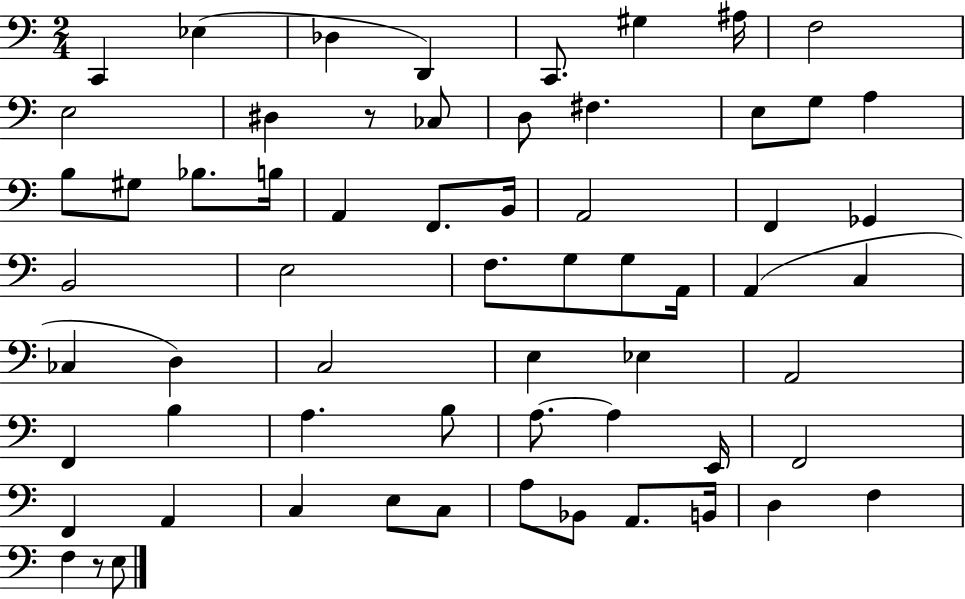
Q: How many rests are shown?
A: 2